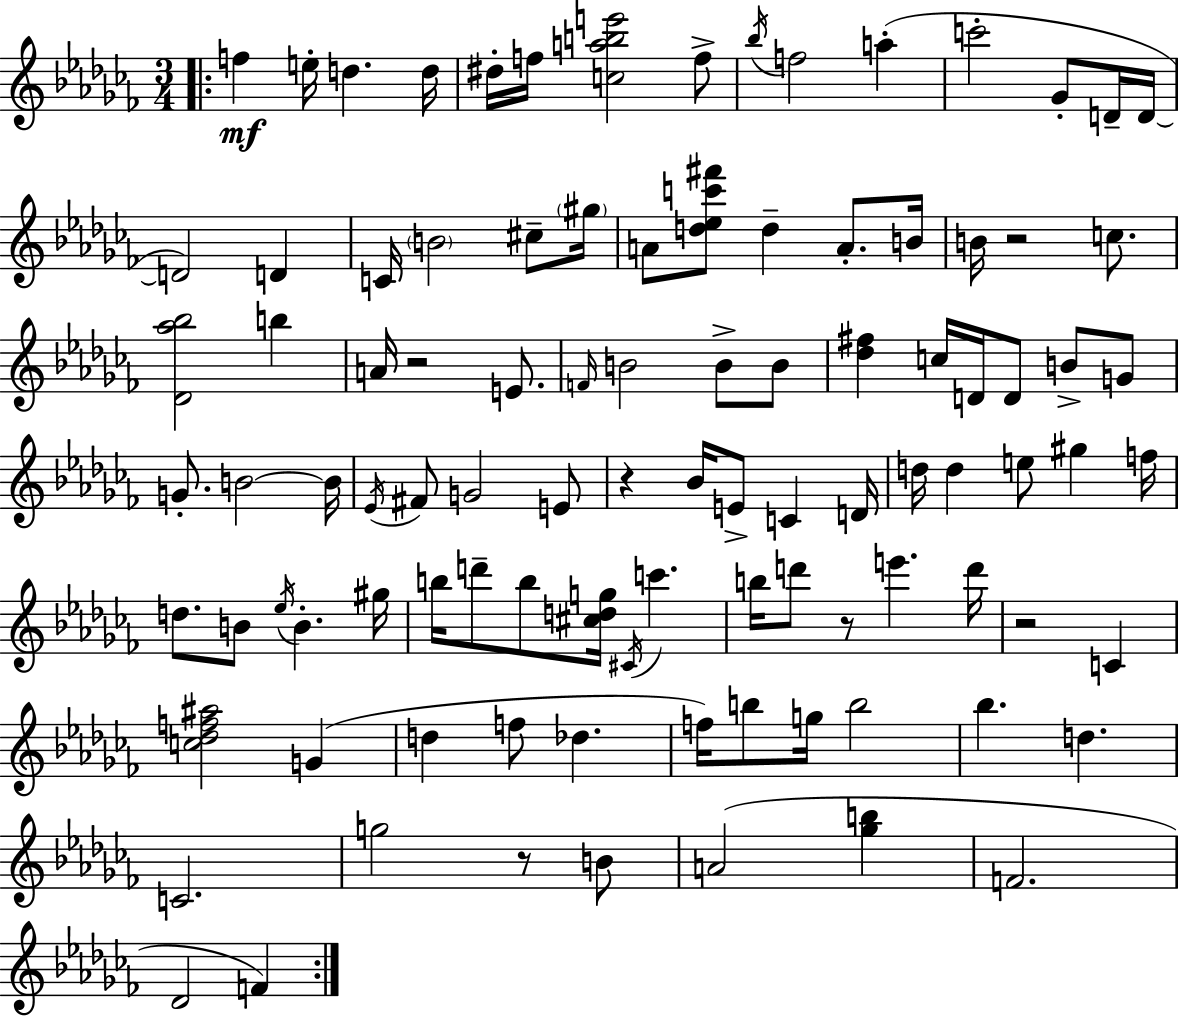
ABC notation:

X:1
T:
M:3/4
L:1/8
K:Abm
|: !mf!=f2 .=e/2 =d3 =d/2 | .^d/2 =f/2 [=c=a=b=e']4 !accent!=f | {/b/2} =f4 (.=a2 | .=c'4 .G !tenuto!=D/2 =D/2- |
=D4) =D2 | =C/2 =B4 !tenuto!^c ^g/2 | =A [=de=c'^f'] !tenuto!=d2 .=A3/2 =B/2 | =B/2 z4 =c3/2 |
[Dab]4 =b2 | =A/2 z4 =E3/2 | {=F/2} =B4 !accent!=B =B | [d^f]2 =c/2 =D/2 =D !accent!=B =G |
.=G3/2 =B4- =B/2 | {/E/2} ^F =G4 =E | z2 B/2 !accent!=E =C2 =D/2 | =d/2 =d2 =e ^g2 =f/2 |
=d3/2 =B {/e/2} .=B3 ^g/2 | =b/2 !tenuto!=d' =b [^c=d=g]/2 {/^C/2} =c'3 | =b/2 =d' z =e'3 =d'/2 | z4 =C2 |
[=cd=f^a]4 (=G2 | =d2 =f _d3 | =f/2) =b =g/2 =b4 | b3 =d3 |
=C6 | =g4 z =B | (=A4 [g=b]2 | =F6 |
D4 =F2) :|